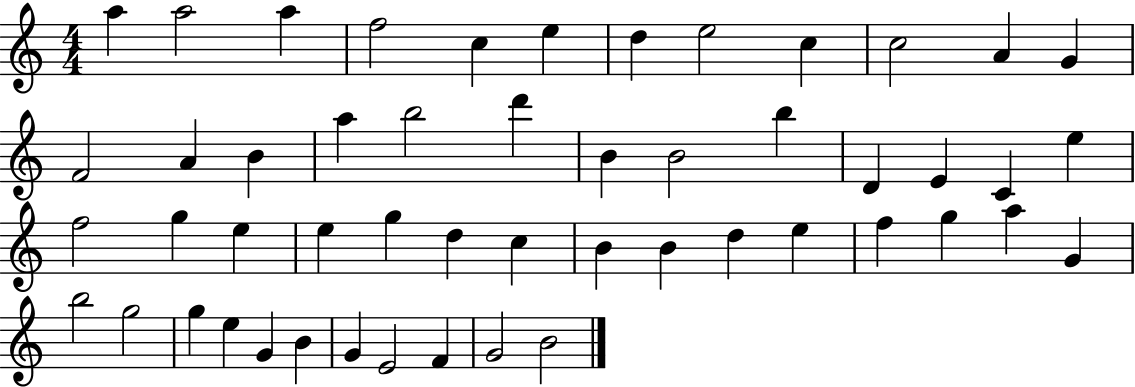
A5/q A5/h A5/q F5/h C5/q E5/q D5/q E5/h C5/q C5/h A4/q G4/q F4/h A4/q B4/q A5/q B5/h D6/q B4/q B4/h B5/q D4/q E4/q C4/q E5/q F5/h G5/q E5/q E5/q G5/q D5/q C5/q B4/q B4/q D5/q E5/q F5/q G5/q A5/q G4/q B5/h G5/h G5/q E5/q G4/q B4/q G4/q E4/h F4/q G4/h B4/h